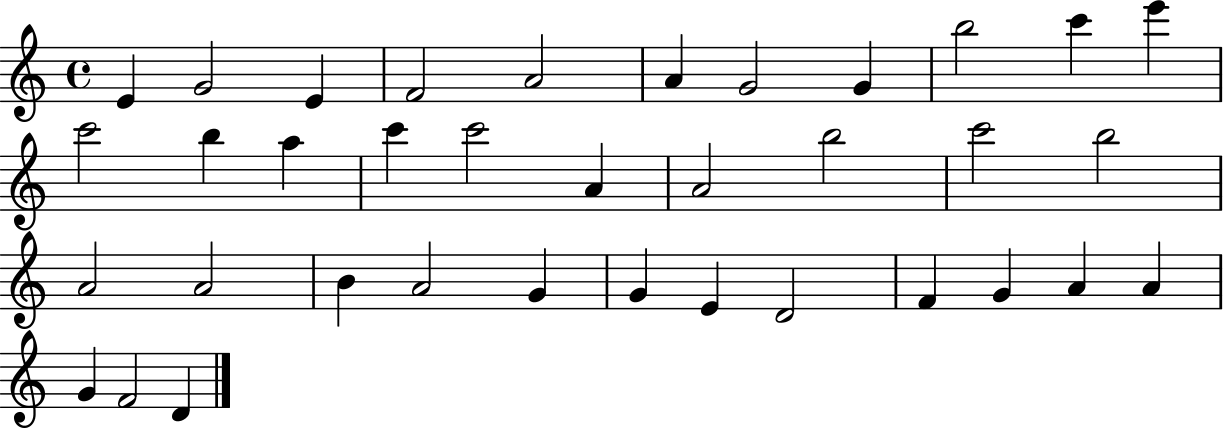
E4/q G4/h E4/q F4/h A4/h A4/q G4/h G4/q B5/h C6/q E6/q C6/h B5/q A5/q C6/q C6/h A4/q A4/h B5/h C6/h B5/h A4/h A4/h B4/q A4/h G4/q G4/q E4/q D4/h F4/q G4/q A4/q A4/q G4/q F4/h D4/q